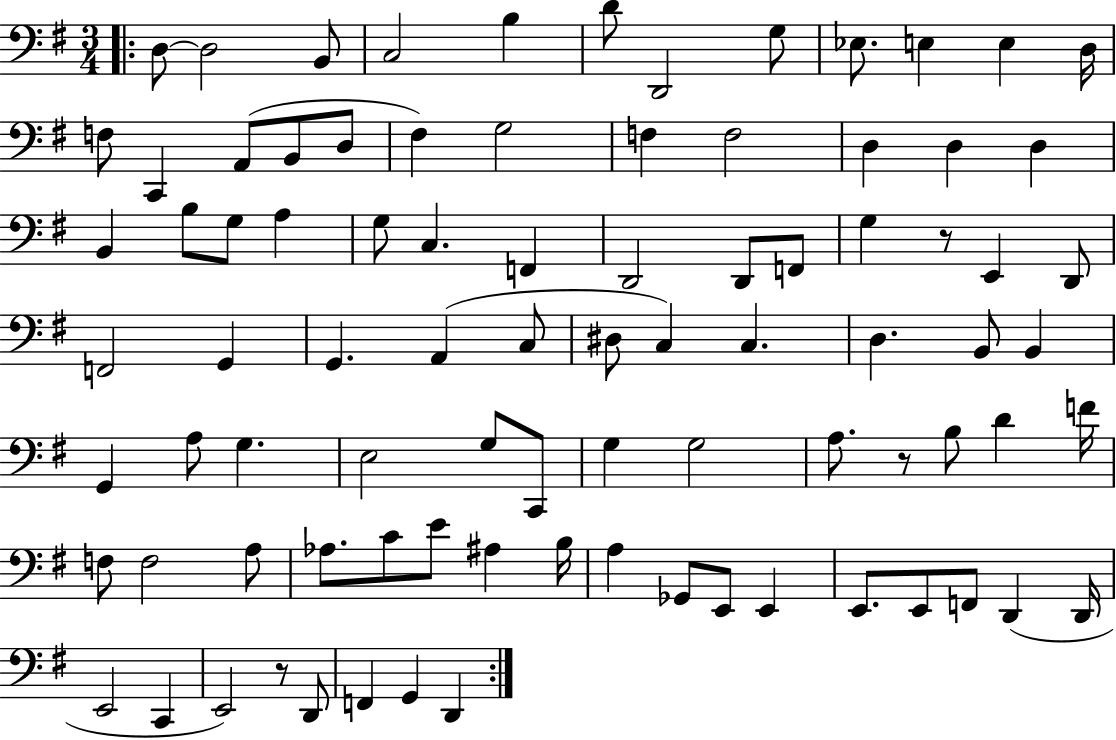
{
  \clef bass
  \numericTimeSignature
  \time 3/4
  \key g \major
  \repeat volta 2 { \bar ".|:" d8~ d2 b,8 | c2 b4 | d'8 d,2 g8 | ees8. e4 e4 d16 | \break f8 c,4 a,8( b,8 d8 | fis4) g2 | f4 f2 | d4 d4 d4 | \break b,4 b8 g8 a4 | g8 c4. f,4 | d,2 d,8 f,8 | g4 r8 e,4 d,8 | \break f,2 g,4 | g,4. a,4( c8 | dis8 c4) c4. | d4. b,8 b,4 | \break g,4 a8 g4. | e2 g8 c,8 | g4 g2 | a8. r8 b8 d'4 f'16 | \break f8 f2 a8 | aes8. c'8 e'8 ais4 b16 | a4 ges,8 e,8 e,4 | e,8. e,8 f,8 d,4( d,16 | \break e,2 c,4 | e,2) r8 d,8 | f,4 g,4 d,4 | }
}